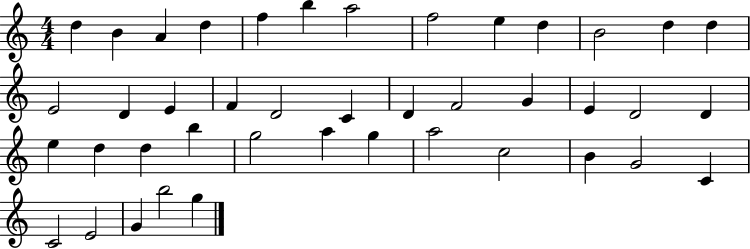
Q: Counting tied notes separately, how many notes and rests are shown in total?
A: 42